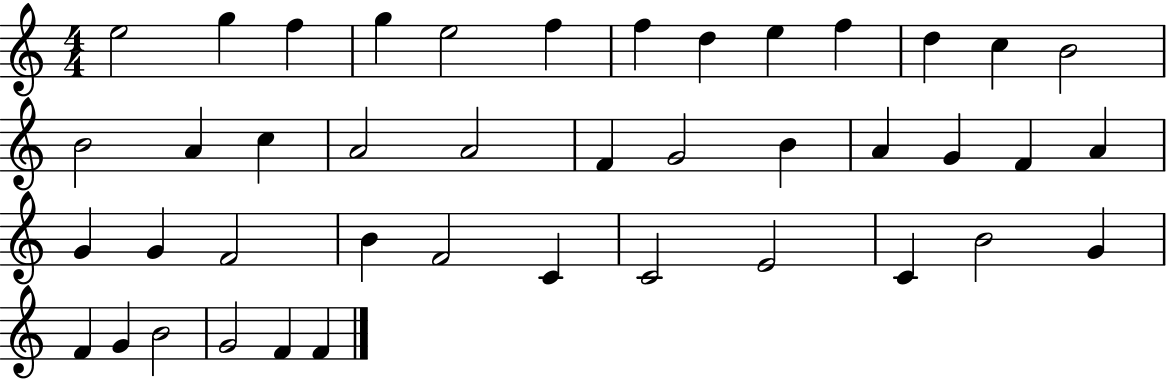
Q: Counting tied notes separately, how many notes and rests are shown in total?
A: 42